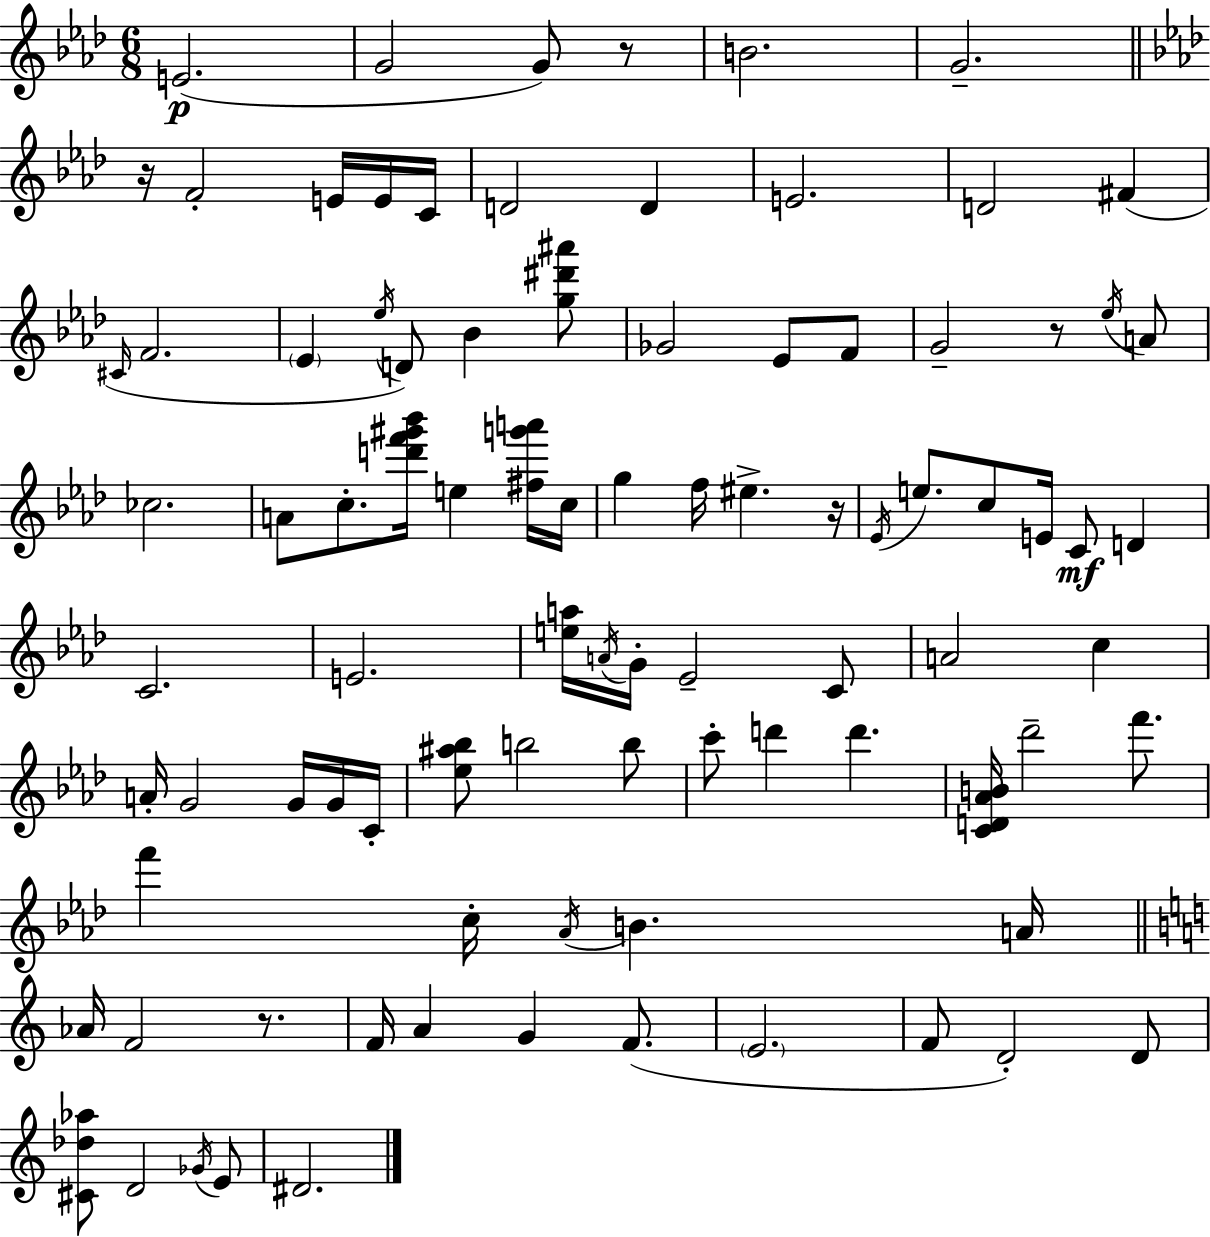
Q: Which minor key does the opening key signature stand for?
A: F minor